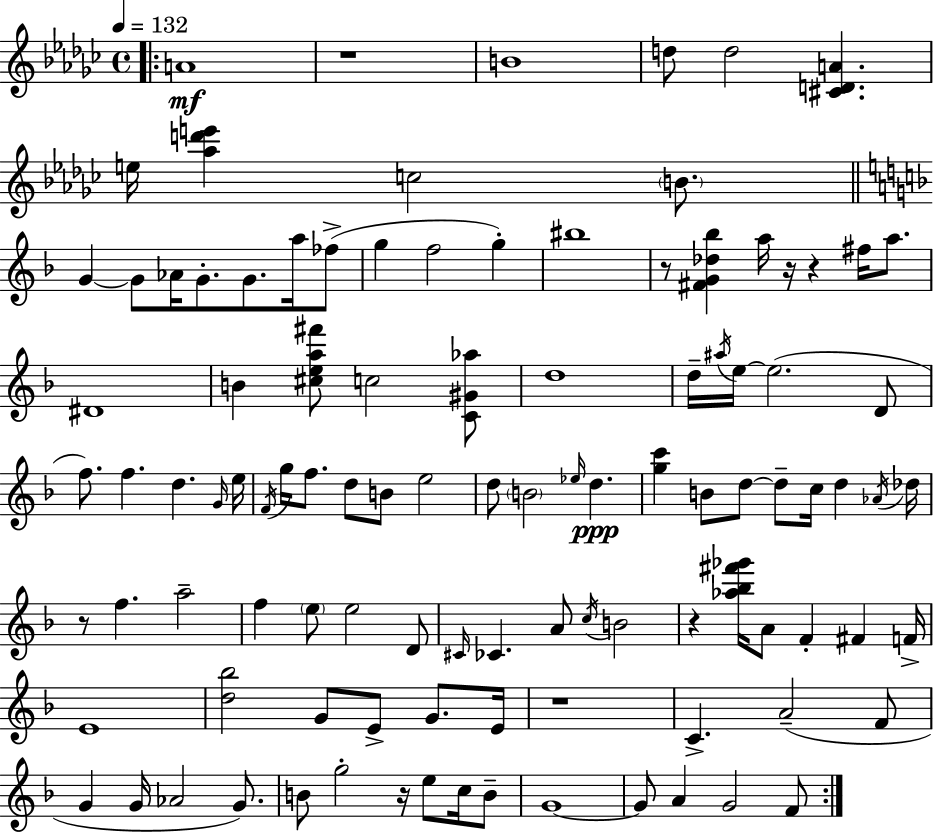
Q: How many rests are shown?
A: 8